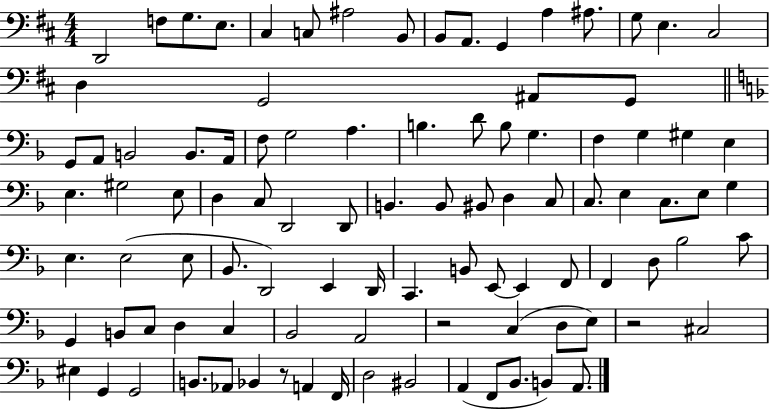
X:1
T:
M:4/4
L:1/8
K:D clef=bass
D,,4 =F, G,3/2 E,3/2 | C,2 =C, ^A,4 B,, | B,, A,,3/2 G,,2 A,2 ^A,3/2 | G, E,3 C,4 |
D,2 G,,4 ^A,, G,, ||
K:F clef=bass
G,, A,, =B,,4 =B,,3/2 A,,/2 | F, G,4 A,3 | =B,3 D =B, G,3 | F,2 G,2 ^G,2 E,2 |
E,3 ^G,4 E, | D,2 C, D,,4 D,, | =B,,3 =B,, ^B,, D,2 C, | C,3/2 E,2 C,3/2 E, G,2 |
E,3 (E,4 E, | B,,3/2 D,,4) E,,2 D,,/2 | C,,3 =B,, E,,- E,,2 F,, | F,,2 D, B,4 C |
G,,2 =B,, C, D,2 C,2 | B,,4 A,,4 | z4 (C,2 D, E,) | z4 ^C,4 |
^E,2 G,,2 G,,4 | =B,,3/2 _A,, _B,,2 z =A,,2 F,,/2 | D,4 ^B,,4 | (A,,2 F,, B,,3/2 =B,,2) A,,3/2 |]